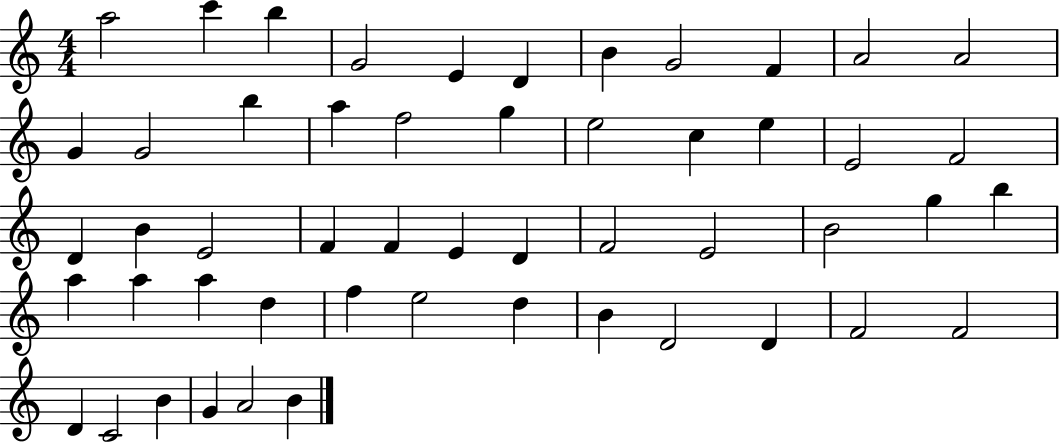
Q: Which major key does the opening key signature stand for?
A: C major